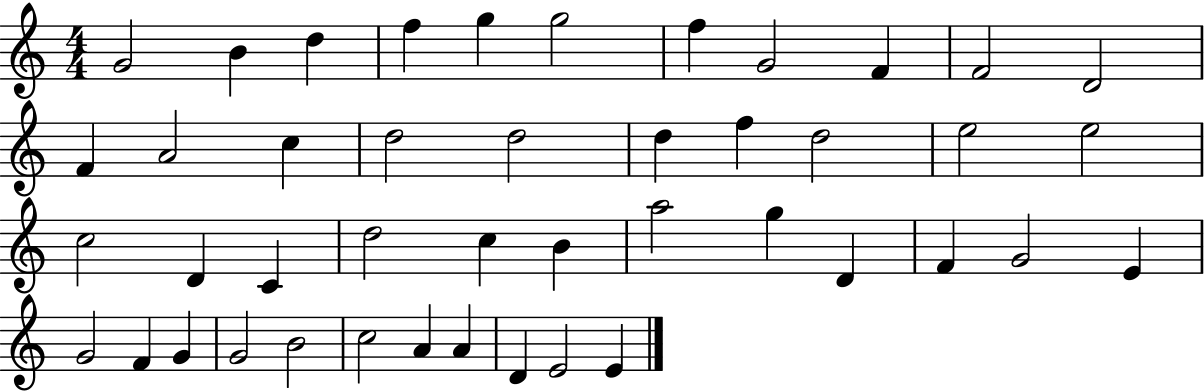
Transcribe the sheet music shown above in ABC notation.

X:1
T:
M:4/4
L:1/8
K:C
G4 B2 d2 | f2 g2 g4 | f2 G4 F2 | F4 D4 |
F2 A4 c2 | d4 d4 | d2 f2 d4 | e4 e4 |
c4 D2 C2 | d4 c2 B2 | a4 g2 D2 | F2 G4 E2 |
G4 F2 G2 | G4 B4 | c4 A2 A2 | D2 E4 E2 |]